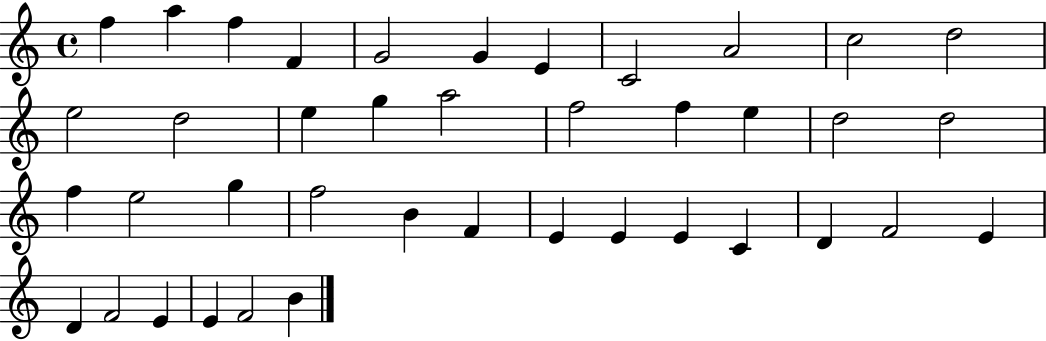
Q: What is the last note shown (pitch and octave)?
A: B4